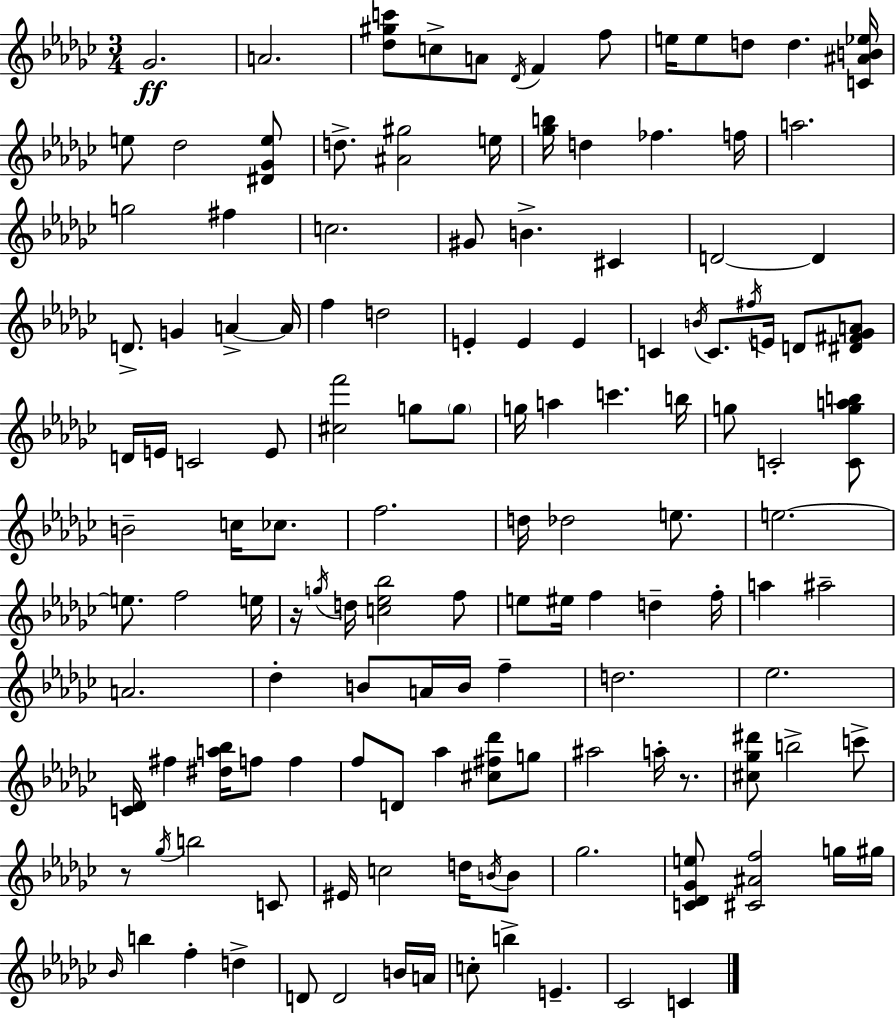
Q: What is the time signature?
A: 3/4